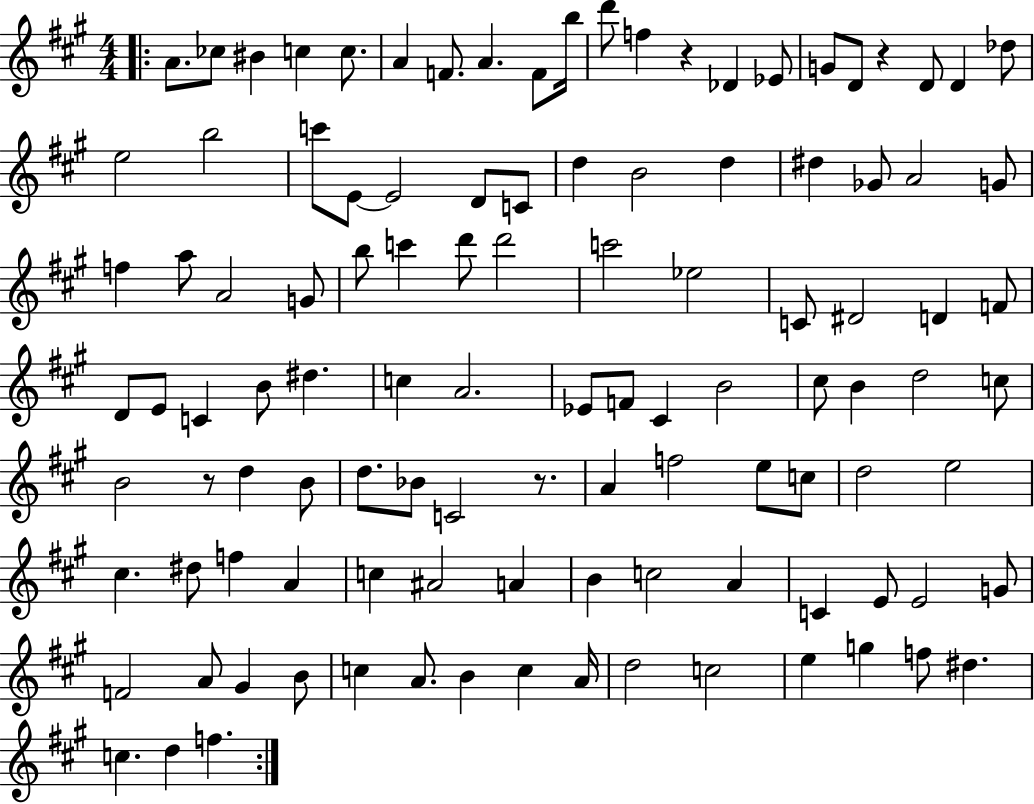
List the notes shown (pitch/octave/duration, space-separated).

A4/e. Cb5/e B#4/q C5/q C5/e. A4/q F4/e. A4/q. F4/e B5/s D6/e F5/q R/q Db4/q Eb4/e G4/e D4/e R/q D4/e D4/q Db5/e E5/h B5/h C6/e E4/e E4/h D4/e C4/e D5/q B4/h D5/q D#5/q Gb4/e A4/h G4/e F5/q A5/e A4/h G4/e B5/e C6/q D6/e D6/h C6/h Eb5/h C4/e D#4/h D4/q F4/e D4/e E4/e C4/q B4/e D#5/q. C5/q A4/h. Eb4/e F4/e C#4/q B4/h C#5/e B4/q D5/h C5/e B4/h R/e D5/q B4/e D5/e. Bb4/e C4/h R/e. A4/q F5/h E5/e C5/e D5/h E5/h C#5/q. D#5/e F5/q A4/q C5/q A#4/h A4/q B4/q C5/h A4/q C4/q E4/e E4/h G4/e F4/h A4/e G#4/q B4/e C5/q A4/e. B4/q C5/q A4/s D5/h C5/h E5/q G5/q F5/e D#5/q. C5/q. D5/q F5/q.